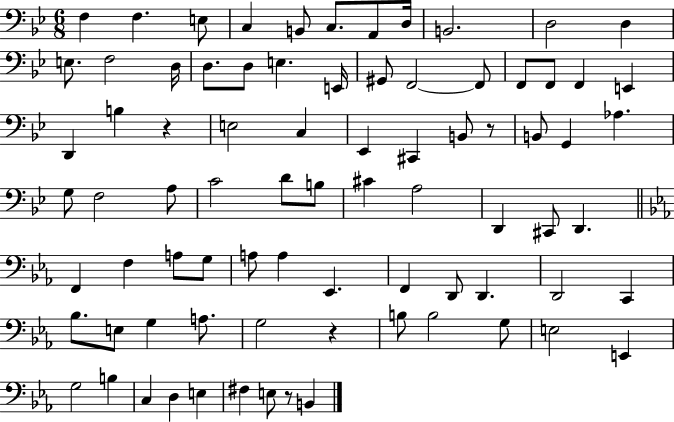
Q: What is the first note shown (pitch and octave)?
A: F3